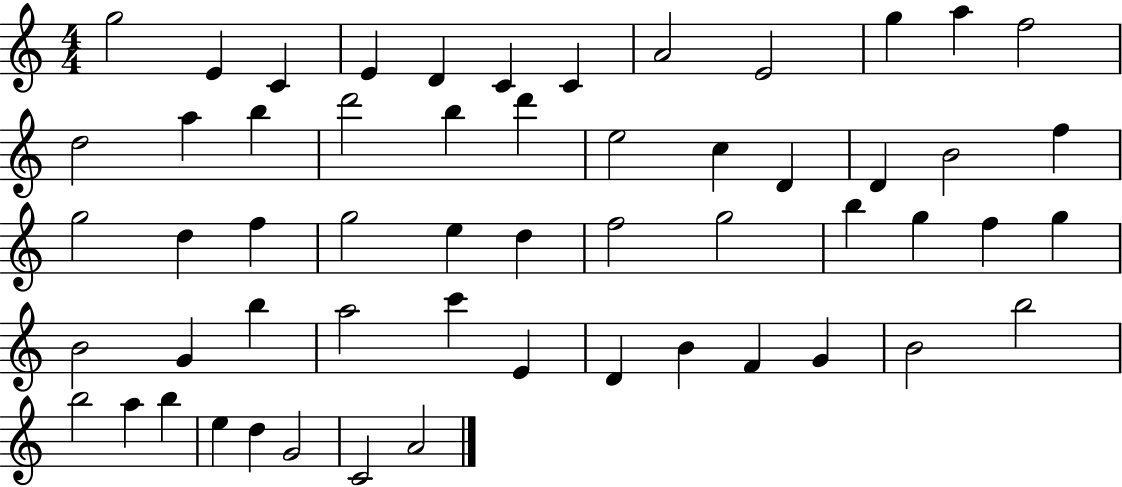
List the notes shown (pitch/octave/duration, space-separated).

G5/h E4/q C4/q E4/q D4/q C4/q C4/q A4/h E4/h G5/q A5/q F5/h D5/h A5/q B5/q D6/h B5/q D6/q E5/h C5/q D4/q D4/q B4/h F5/q G5/h D5/q F5/q G5/h E5/q D5/q F5/h G5/h B5/q G5/q F5/q G5/q B4/h G4/q B5/q A5/h C6/q E4/q D4/q B4/q F4/q G4/q B4/h B5/h B5/h A5/q B5/q E5/q D5/q G4/h C4/h A4/h